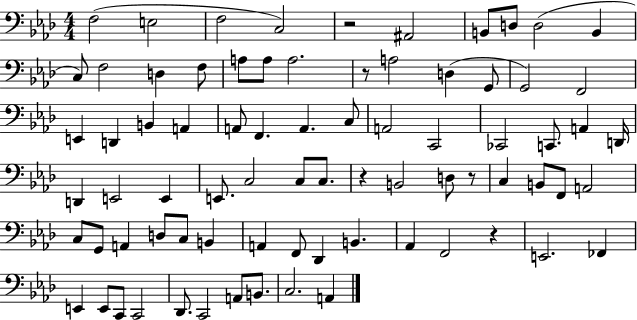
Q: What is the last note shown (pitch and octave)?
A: A2